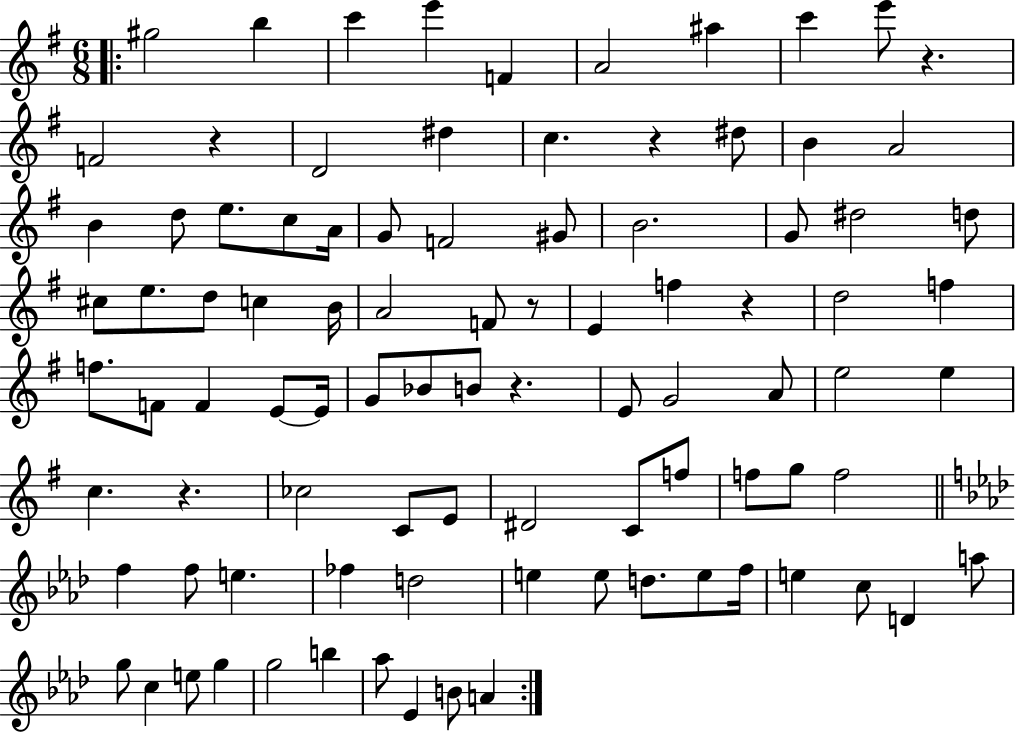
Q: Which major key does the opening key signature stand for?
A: G major